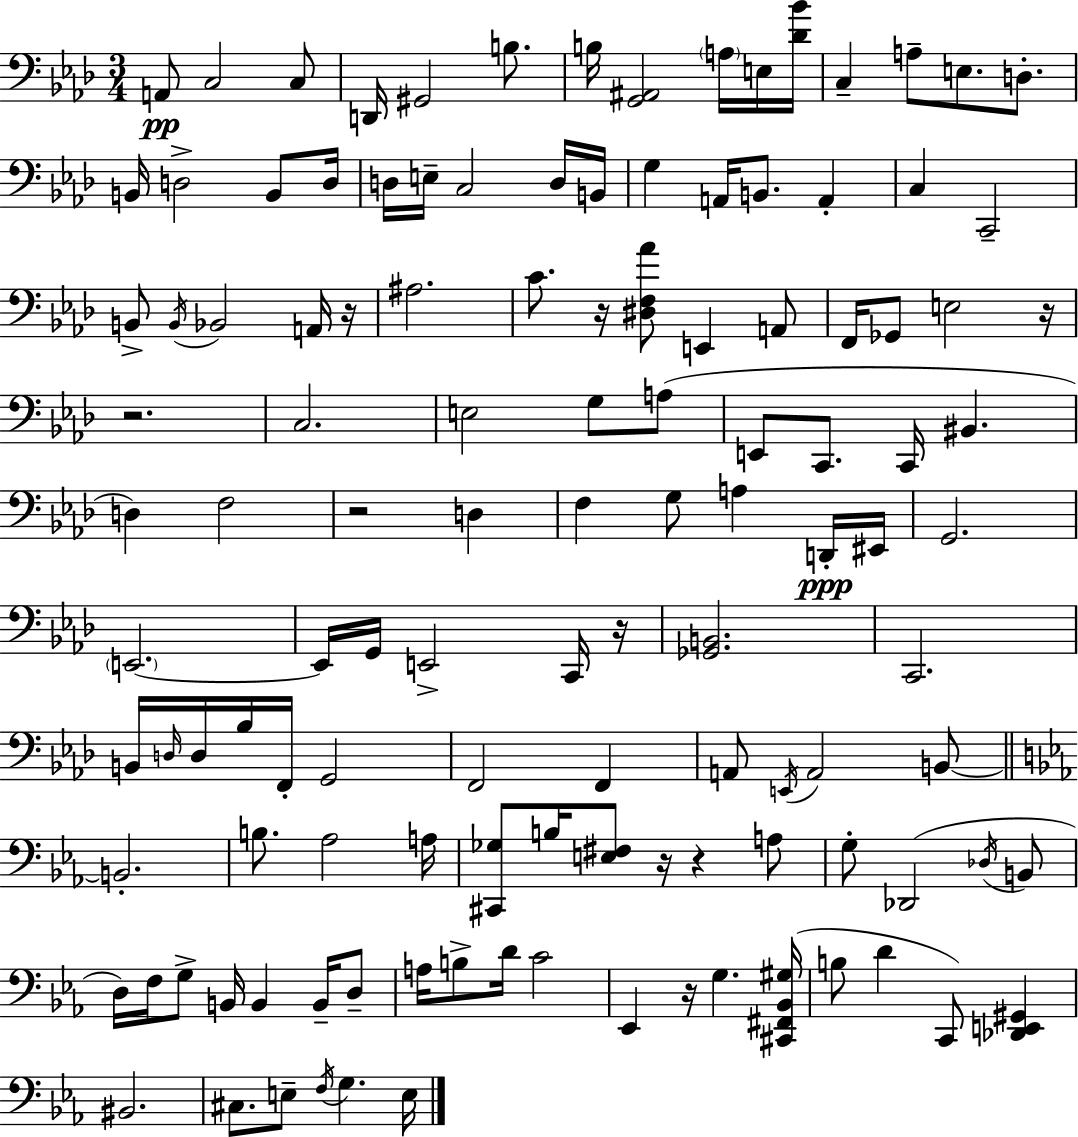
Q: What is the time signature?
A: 3/4